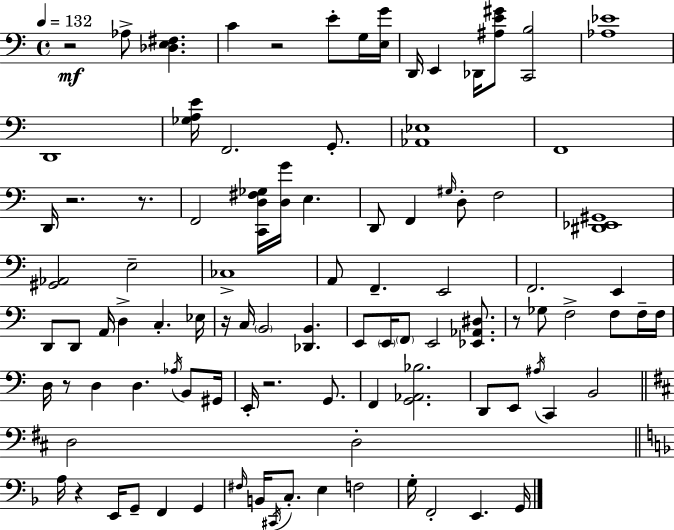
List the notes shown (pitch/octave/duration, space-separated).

R/h Ab3/e [Db3,E3,F#3]/q. C4/q R/h E4/e G3/s [E3,G4]/s D2/s E2/q Db2/s [A#3,E4,G#4]/e [C2,B3]/h [Ab3,Eb4]/w D2/w [Gb3,A3,E4]/s F2/h. G2/e. [Ab2,Eb3]/w F2/w D2/s R/h. R/e. F2/h [C2,D3,F#3,Gb3]/s [D3,G4]/s E3/q. D2/e F2/q {G#3/s} D3/e F3/h [D#2,Eb2,G#2]/w [G#2,Ab2]/h E3/h Cb3/w A2/e F2/q. E2/h F2/h. E2/q D2/e D2/e A2/s D3/q C3/q. Eb3/s R/s C3/s B2/h [Db2,B2]/q. E2/e E2/s F2/e E2/h [Eb2,Ab2,D#3]/e. R/e Gb3/e F3/h F3/e F3/s F3/s D3/s R/e D3/q D3/q. {Ab3/s} B2/e G#2/s E2/s R/h. G2/e. F2/q [G2,Ab2,Bb3]/h. D2/e E2/e {A#3/s} C2/q B2/h D3/h D3/h A3/s R/q E2/s G2/e F2/q G2/q {F#3/s} B2/s {C#2/s} C3/e. E3/q F3/h G3/s F2/h E2/q. G2/s